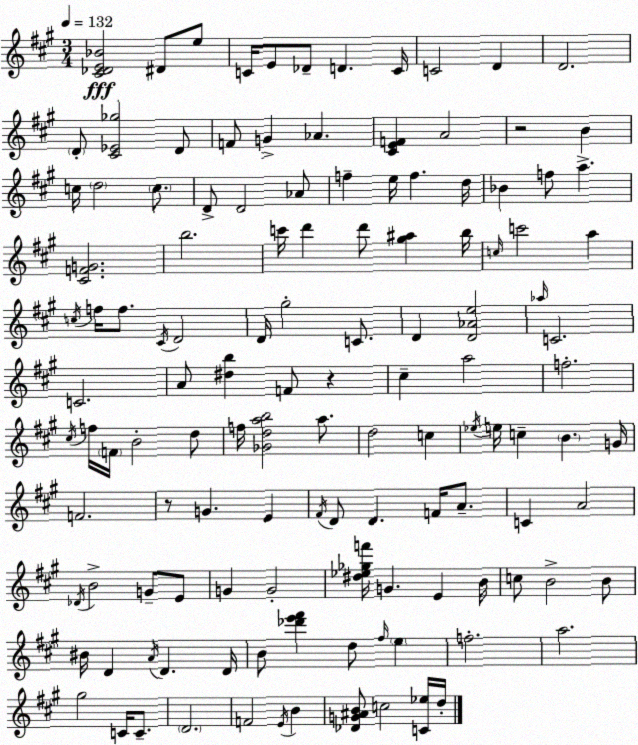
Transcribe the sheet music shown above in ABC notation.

X:1
T:
M:3/4
L:1/8
Q:1/4=132
K:A
!fff![C_DE_B]4 ^D e | =C/2 E !tenuto!_D =D3 =C/2 | =C4 D2 | D6 |
.D [C_E_g]4 D | =F !accent!=G2 _A3 | [CE=F]2 A4 | z4 B2 |
=c/2 d4 =c3/2 | !accent!D D4 _A | !tenuto!=f2 e/2 =f3 d/2 | _B2 =f !accent!a3 |
[C=F=G]6 | b6 | =c'/2 d'2 d' [g^a]2 b/2 | {=c/2} =c'4 a2 |
{/=c/2} =f/2 =f3/2 {/^C/2} D4 | D/2 .g4 =C3/2 | D2 [D_Ae]4 | {_a/2} =C6 |
=C6 | A [^db]2 =F z2 | !tenuto!c2 a4 | .=f6 |
{/c/2} =f/2 =F/2 .B4 d | =f/2 [_Gdab]4 a3/2 | d4 =c2 | {/_e/2} =e/2 !tenuto!=c2 B3 =G/2 |
=F6 | z =G3 E2 | {/F/2} D D3 =F/2 !tenuto!A3/2 | =C2 A4 |
{/_D/2} !accent!B4 !tenuto!=G E | =G2 .=G4 | [^d_e_g=f']/2 =G3 =E2 B/2 | =c !accent!B4 B |
^B/2 D2 {/A/2} D3 D/2 | B [_d'e'f']2 =d {f/2} e2 | .=f6 | a6 |
g4 =C/2 !tenuto!=C3/2 | D6 | =F4 {/E/2} B2 | [_D=G^AB] =c4 [=C_e]/2 .=d/2 |]